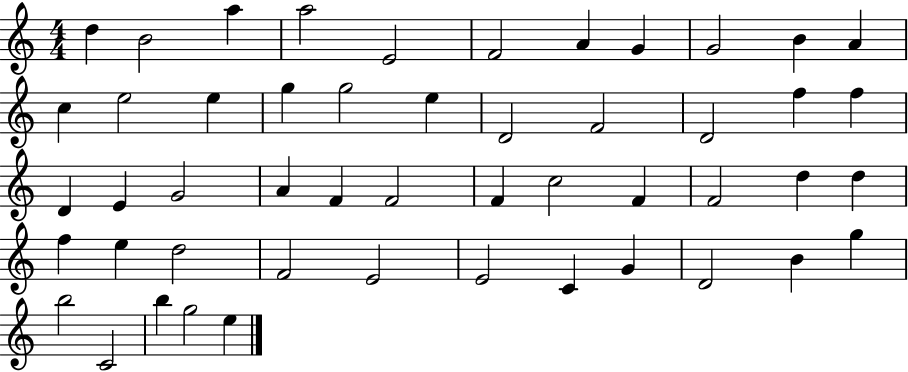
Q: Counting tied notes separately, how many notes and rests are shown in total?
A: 50